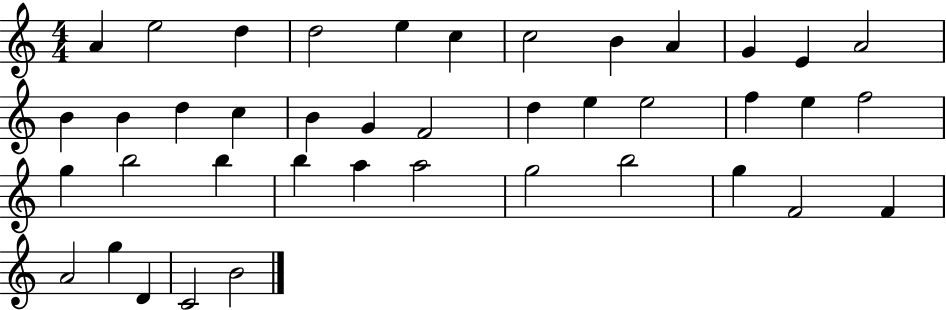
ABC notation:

X:1
T:
M:4/4
L:1/8
K:C
A2 e4 d2 | d4 e2 c2 | c4 B2 A2 | G2 E2 A4 |
B2 B2 d2 c2 | B2 G2 F4 | d2 e2 e4 | f2 e2 f4 |
g2 b4 b2 | b2 a2 a4 | g4 b4 | g2 F4 F2 |
A4 g2 D2 | C4 B4 |]